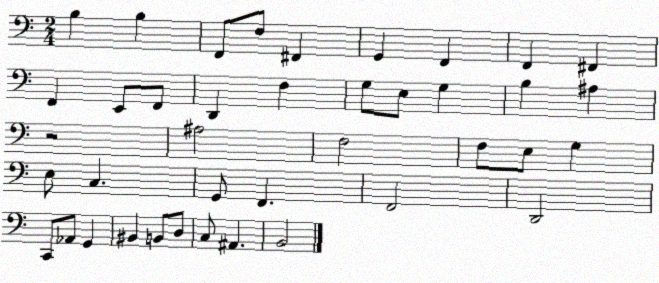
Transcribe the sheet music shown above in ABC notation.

X:1
T:
M:2/4
L:1/8
K:C clef=bass
B,2 B,2 | F,, F, ^F,,2 | G,,2 F,,2 | F,,2 ^F,,2 |
F,,2 E,, F,, | D,,2 F,2 | G, E, G,2 | B,2 ^A,2 |
z4 | ^A,4 | F,4 | F, E, G,2 |
E, C,3 | G,, F,,3 | F,,4 | D,,4 |
C,, _A,, G,,2 | ^B,,2 =B,, D, | C, ^A,,3 | B,,4 |]